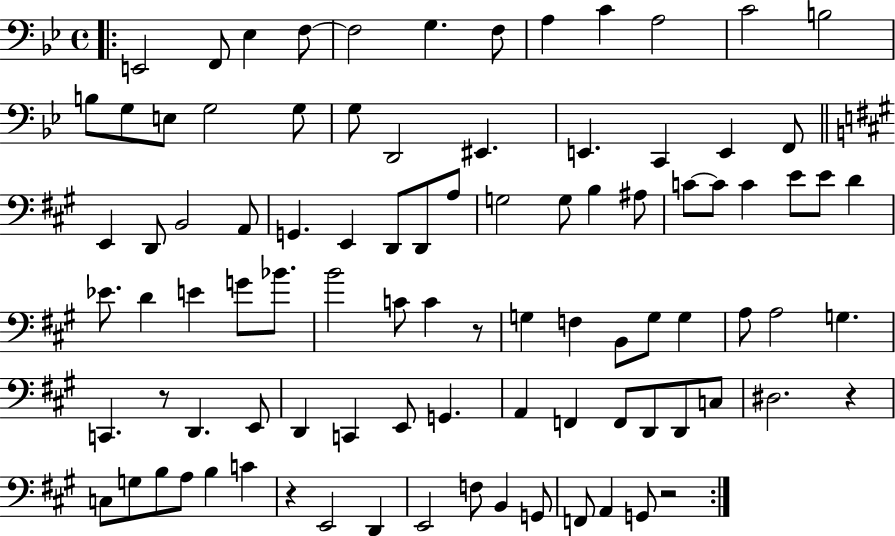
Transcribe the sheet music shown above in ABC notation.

X:1
T:
M:C
L:1/8
K:Bb clef=bass
|: =E,,4 F,, _E,2 F,- | F,4 G,3 F, | A,2 C2 A,4 | C4 =B,4 |
=B, G, =E, G,4 G, | G, D,,4 ^E,,3 | =E,,3 C,,2 =E,,2 F,, ||
K:A clef=bass
E,,2 D,, B,,4 A,, | =G,,3 E,,2 D,, D,, A, | =G,4 =G, B,2 ^A, | =C- =C =C2 E E D2 |
_E3/2 D2 =E2 =G _B3/2 | B4 =C =C2 z | =G,2 =F,2 B,, =G, =G,2 | A, A,4 =G,3 |
=C,,3 z D,,3 E,, | D,,2 =C,,2 E,, =G,,3 | A,,2 =F,,2 =F,, D,, D,, =C, | ^D,6 z2 |
=C, =G, B, A, B,2 =C2 | z2 E,,4 D,,2 | E,,4 =F, B,,2 =G,, | =F,, A,,2 =G,, z4 :|